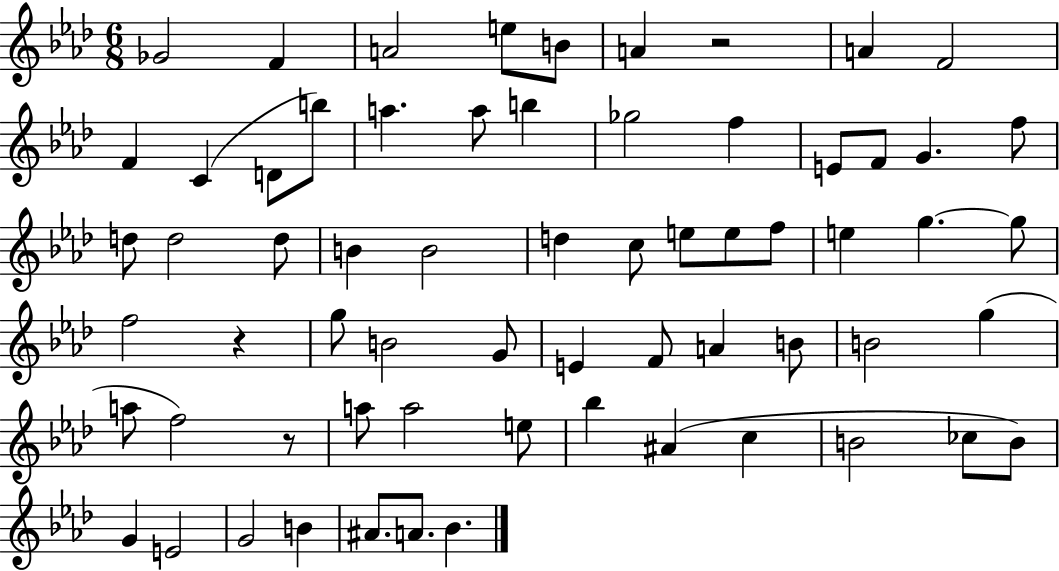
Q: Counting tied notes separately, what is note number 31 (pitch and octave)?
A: F5